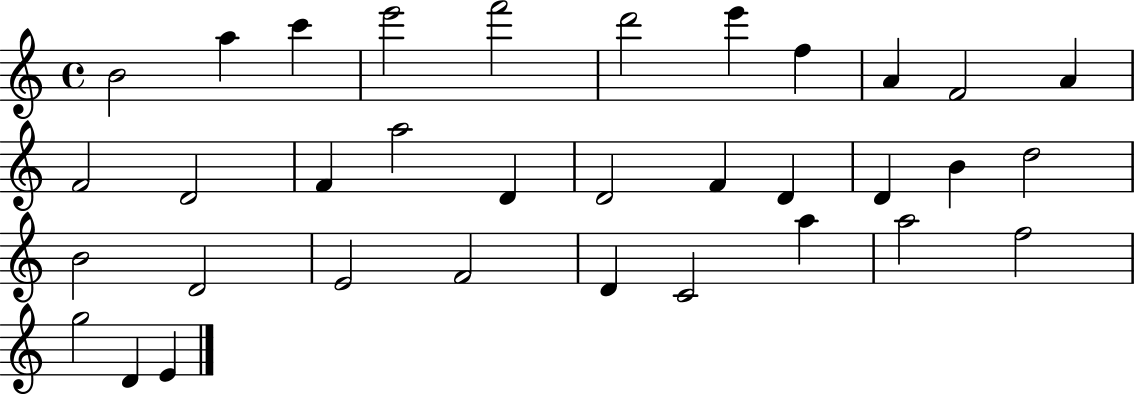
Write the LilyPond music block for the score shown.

{
  \clef treble
  \time 4/4
  \defaultTimeSignature
  \key c \major
  b'2 a''4 c'''4 | e'''2 f'''2 | d'''2 e'''4 f''4 | a'4 f'2 a'4 | \break f'2 d'2 | f'4 a''2 d'4 | d'2 f'4 d'4 | d'4 b'4 d''2 | \break b'2 d'2 | e'2 f'2 | d'4 c'2 a''4 | a''2 f''2 | \break g''2 d'4 e'4 | \bar "|."
}